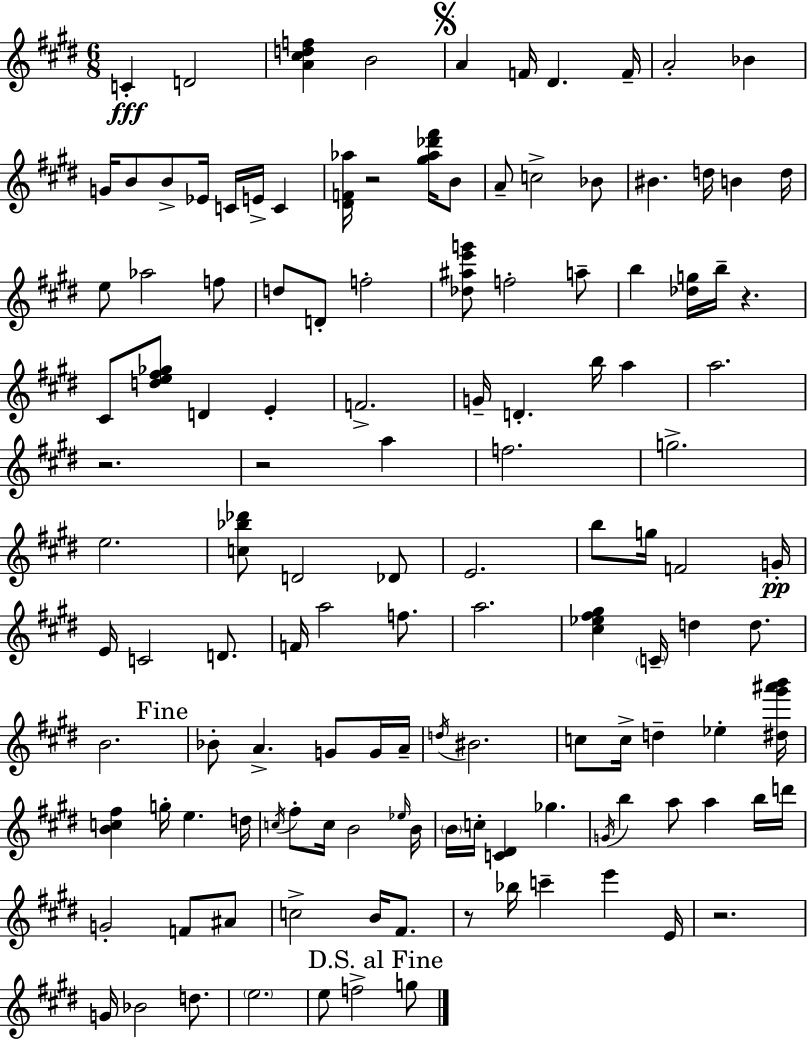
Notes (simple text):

C4/q D4/h [A4,C#5,D5,F5]/q B4/h A4/q F4/s D#4/q. F4/s A4/h Bb4/q G4/s B4/e B4/e Eb4/s C4/s E4/s C4/q [D#4,F4,Ab5]/s R/h [G#5,Ab5,Db6,F#6]/s B4/e A4/e C5/h Bb4/e B#4/q. D5/s B4/q D5/s E5/e Ab5/h F5/e D5/e D4/e F5/h [Db5,A#5,E6,G6]/e F5/h A5/e B5/q [Db5,G5]/s B5/s R/q. C#4/e [D5,E5,F#5,Gb5]/e D4/q E4/q F4/h. G4/s D4/q. B5/s A5/q A5/h. R/h. R/h A5/q F5/h. G5/h. E5/h. [C5,Bb5,Db6]/e D4/h Db4/e E4/h. B5/e G5/s F4/h G4/s E4/s C4/h D4/e. F4/s A5/h F5/e. A5/h. [C#5,Eb5,F#5,G#5]/q C4/s D5/q D5/e. B4/h. Bb4/e A4/q. G4/e G4/s A4/s {D5/s} B#4/h. C5/e C5/s D5/q Eb5/q [D#5,G#6,A#6,B6]/s [B4,C5,F#5]/q G5/s E5/q. D5/s {C5/s} F#5/e C5/s B4/h {Eb5/s} B4/s B4/s C5/s [C4,D#4]/q Gb5/q. {G4/s} B5/q A5/e A5/q B5/s D6/s G4/h F4/e A#4/e C5/h B4/s F#4/e. R/e Bb5/s C6/q E6/q E4/s R/h. G4/s Bb4/h D5/e. E5/h. E5/e F5/h G5/e